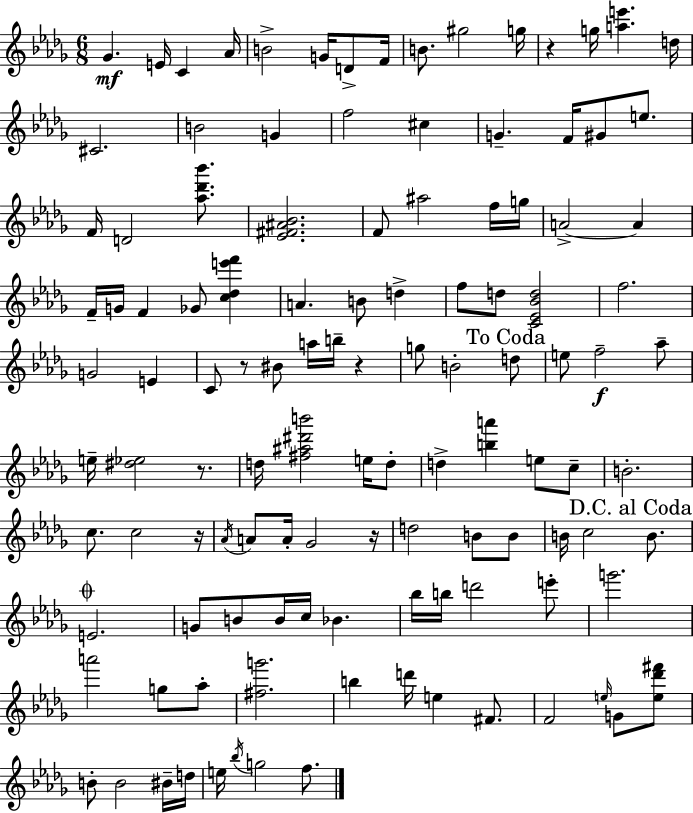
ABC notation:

X:1
T:
M:6/8
L:1/8
K:Bbm
!mf!G3 =E/2 C2 A/2 | !accent!=B4 =G/2 !accent!=D F/2 | =B3/2 ^g4 =g/2 | z2 =g/2 [=a=e']3 =d/2 |
^C6 | =B4 =G2 | f4 ^c2 | !tenuto!=G3 F/2 ^G =e3/2 |
F/2 =D4 [a_d'b']3/2 | [E^F^AB]6 | F ^a4 f/2 =g/2 | !accent!=A4- =A2 |
!tenuto!F/2 =G/2 F2 _G [cd=e'f']2 | =A3 =B !accent!=d2 | f =d [CEB=d]4 | f6 |
=G4 =E2 | C z ^B =a/2 !tenuto!=b/2 z2 | =g .=B4 =d "^To Coda"| =e !f!!tenuto!f4 !tenuto!a |
!tenuto!=e/2 [^d_e]4 z3/2 | =d/2 [^f^a^d'=b']4 =e/2 .=d | !accent!=d2 [=b=a']2 =e !tenuto!c | .=B6 |
c3/2 c4 z/2 | {/A/2} =A .=A/2 G4 z/2 | =d4 =B =B | =B/2 c4 =B3/2 "^D.C. al Coda"|
!coda!=E6 | =G =B =B/2 c/2 _B3 | b/2 =b/2 =d'4 .=e' | =g'6 |
=a'4 =g ._a | [^f=g']6 | =b2 =d'/2 =e2 ^F3/2 | F4 {=e/2} =G [=ed'^f'] |
.=B =B4 !tenuto!^B/2 =d/2 | =e/2 {/b/2} =g4 f3/2 |]